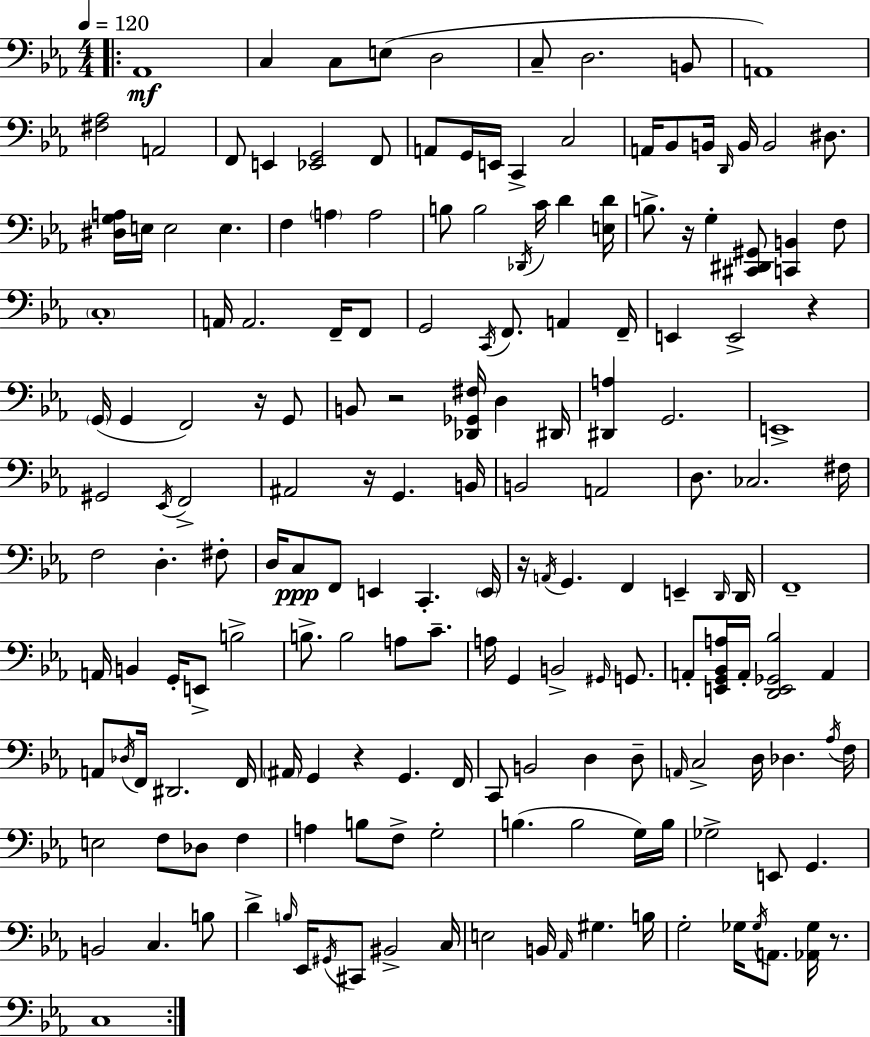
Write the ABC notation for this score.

X:1
T:
M:4/4
L:1/8
Q:1/4=120
K:Cm clef=bass
|: !mf!A,,8 | C,2 C, (=E, D,4 | !tenuto!C, D,6 =B,, | =A,,8) |
[^F,A,]4 =A,,4 | F,, =E,,2 [_E,,G,,]4 F,, | =A,, G,,/2 =E,,/2 !accent!C,,2 C,4 | =A,,/2 B,, =B,,/2 {D,,/2} =B,,/2 =B,,4 ^D,3/2 |
[^D,G,=A,]/2 =E,/2 =E,4 =E,3 | F,2 =A,2 =A,4 | =B, =B,4 {/_D,,/2} C/2 =D2 [=E,=D]/2 | !accent!=B,3/2 z/2 .G,2 [^C,,^D,,^G,,] [=C,,=B,,]2 F, |
.C,8 | =A,,/2 =A,,6 !tenuto!F,,/2 F,, | G,,4 {/C,,/2} F,,3/2 =A,,2 !tenuto!F,,/2 | =E,,2 !accent!=E,,4 z2 |
(G,,/2 G,,2 F,,4) z/2 G,, | =B,, z4 [_D,,_G,,^F,]/2 =D,2 ^D,,/2 | [^D,,=A,]2 G,,6 | !accent!=E,,8 |
^G,,4 {/E,,/2} !accent!F,,4 | ^A,,4 z/2 G,,3 =B,,/2 | =B,,4 =A,,4 | D,3/2 _C,6 ^F,/2 |
F,4 .D,3 .^F, | D,/2 !ppp!C, F,, =E,,2 .C,,3 =E,,/2 | z/2 {/=A,,/2} G,,3 F,,2 !tenuto!=E,,2 {D,,/2} D,,/2 | !tenuto!F,,8 |
=A,,/2 =B,,2 .G,,/2 !accent!=E,, !accent!=B,4 | !accent!=B,3/2 =B,4 =A, !tenuto!C3/2 | =A,/2 G,,2 !accent!=B,,4 {^G,,/2} =G,,3/2 | .=A,, [=E,,G,,B,,=A,]/2 .=A,,/2 [D,,=E,,_G,,B,]4 =A,,2 |
=A,, {/_D,/2} F,,/2 ^D,,6 F,,/2 | ^A,,/2 G,,2 z2 G,,3 F,,/2 | C,, =B,,4 D,2 !tenuto!D, | {=A,,/2} !accent!C,4 D,/2 _D,3 {/_A,/2} F,/2 |
=E,4 F, _D, F,2 | =A,2 =B, !accent!F, .G,4 | (=B,3 =B,4 G,/2) =B,/2 | !accent!_G,4 =E,, =G,,3 |
=B,,4 C,3 =B, | !accent!D2 {=B,/2} E,,/2 {/^G,,/2} ^C,, !accent!^B,,4 =C,/2 | =E,4 =B,,/2 {A,,/2} ^G,3 =B,/2 | .G,4 _G,/2 {/_G,/2} =A,,3/2 [_A,,_G,]/2 z3/2 |
C,8 :|